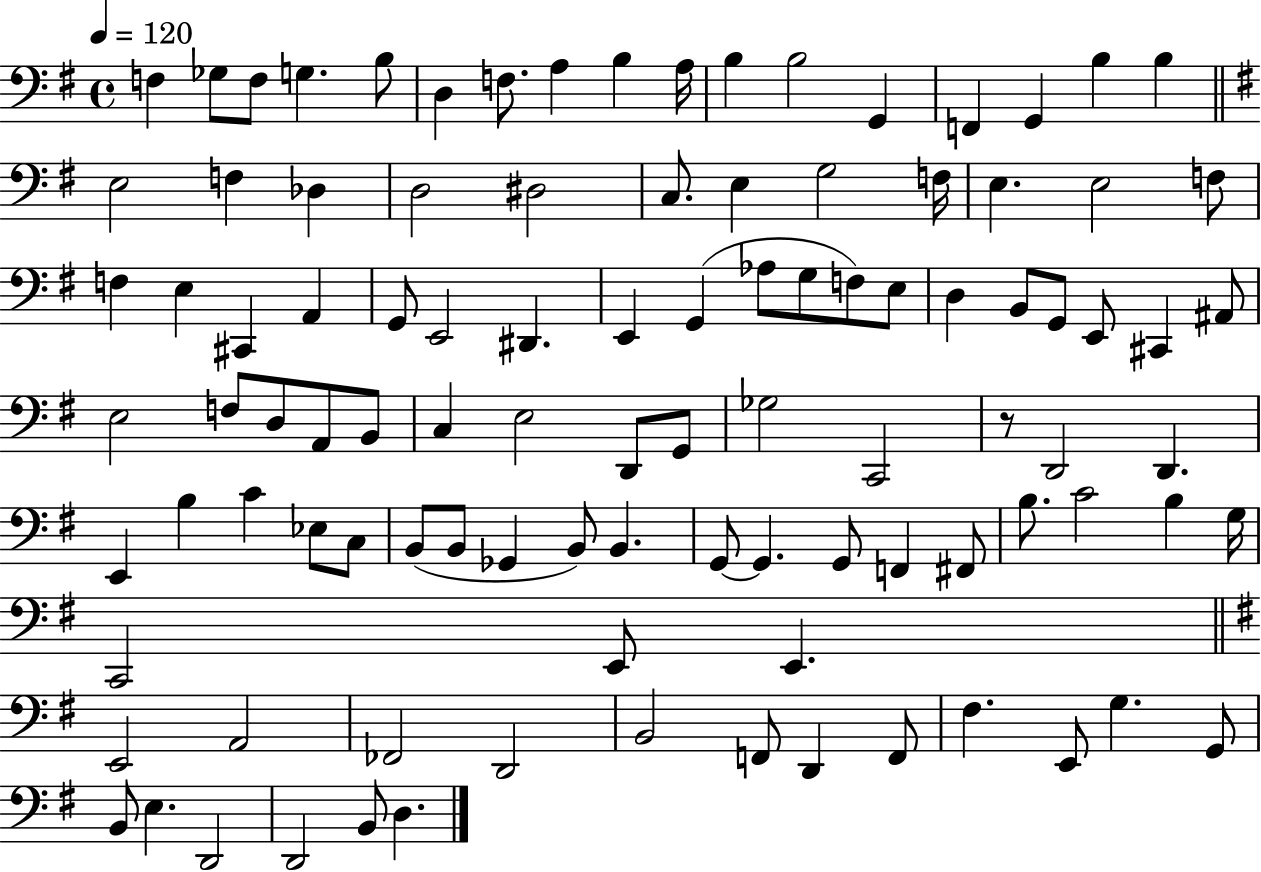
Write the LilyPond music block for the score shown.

{
  \clef bass
  \time 4/4
  \defaultTimeSignature
  \key g \major
  \tempo 4 = 120
  f4 ges8 f8 g4. b8 | d4 f8. a4 b4 a16 | b4 b2 g,4 | f,4 g,4 b4 b4 | \break \bar "||" \break \key g \major e2 f4 des4 | d2 dis2 | c8. e4 g2 f16 | e4. e2 f8 | \break f4 e4 cis,4 a,4 | g,8 e,2 dis,4. | e,4 g,4( aes8 g8 f8) e8 | d4 b,8 g,8 e,8 cis,4 ais,8 | \break e2 f8 d8 a,8 b,8 | c4 e2 d,8 g,8 | ges2 c,2 | r8 d,2 d,4. | \break e,4 b4 c'4 ees8 c8 | b,8( b,8 ges,4 b,8) b,4. | g,8~ g,4. g,8 f,4 fis,8 | b8. c'2 b4 g16 | \break c,2 e,8 e,4. | \bar "||" \break \key e \minor e,2 a,2 | fes,2 d,2 | b,2 f,8 d,4 f,8 | fis4. e,8 g4. g,8 | \break b,8 e4. d,2 | d,2 b,8 d4. | \bar "|."
}